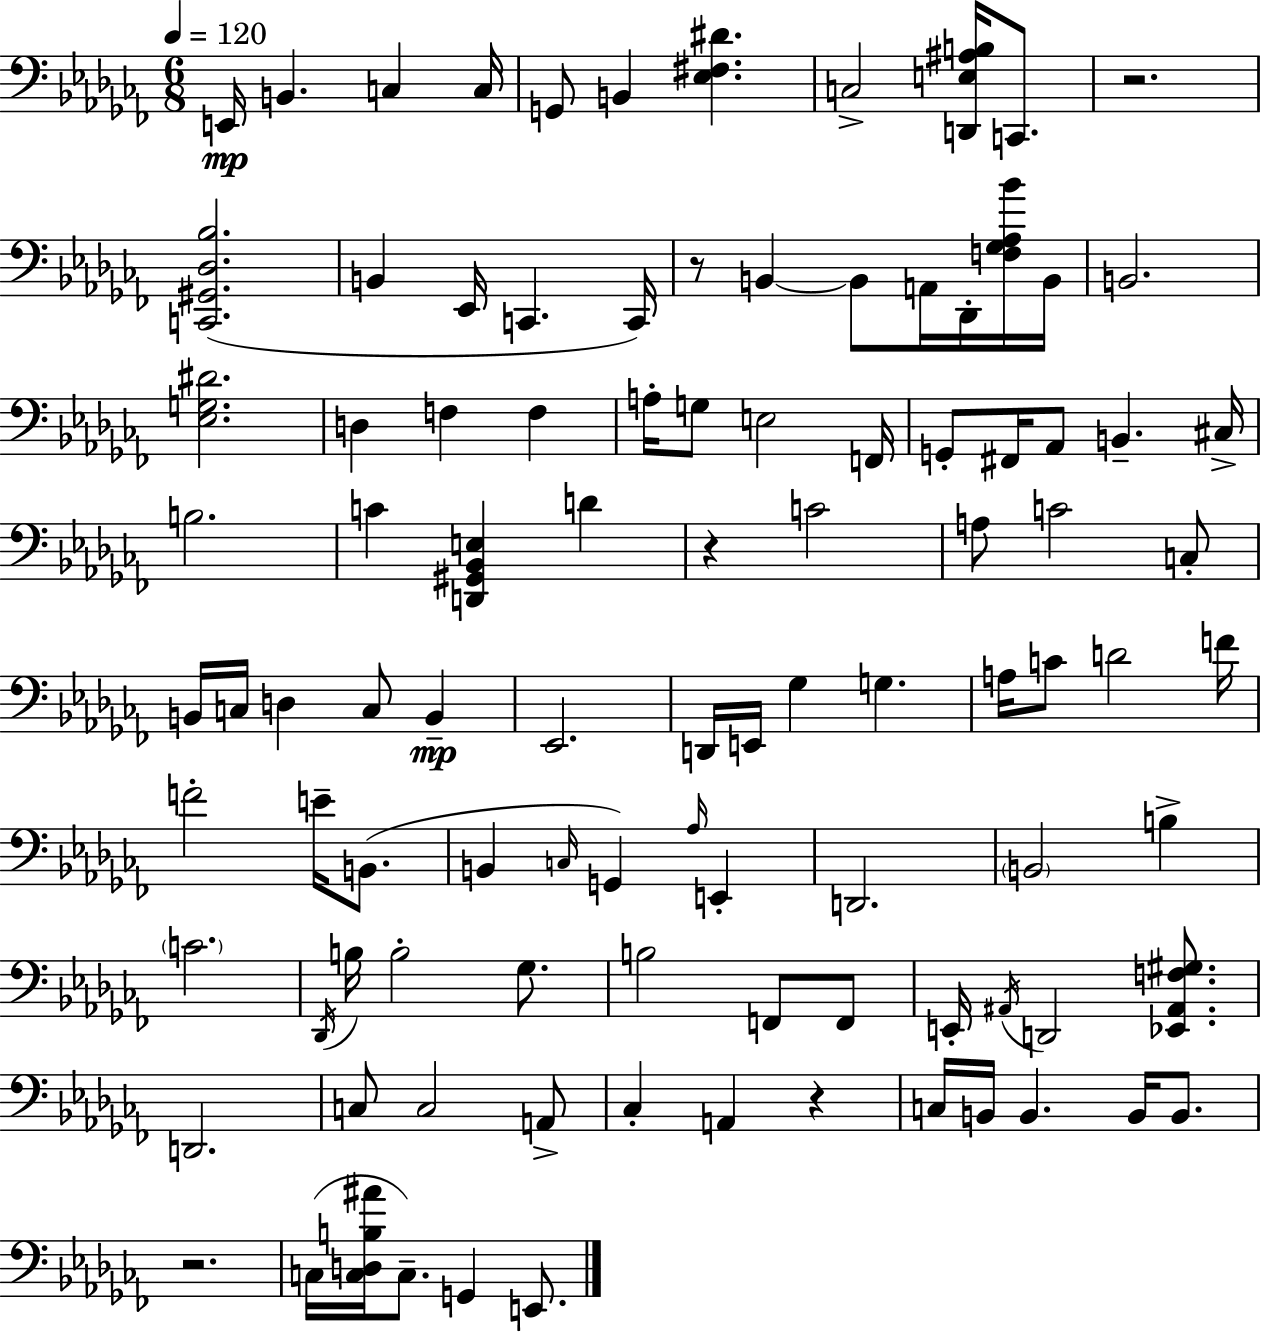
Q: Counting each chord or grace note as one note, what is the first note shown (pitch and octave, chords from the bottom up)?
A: E2